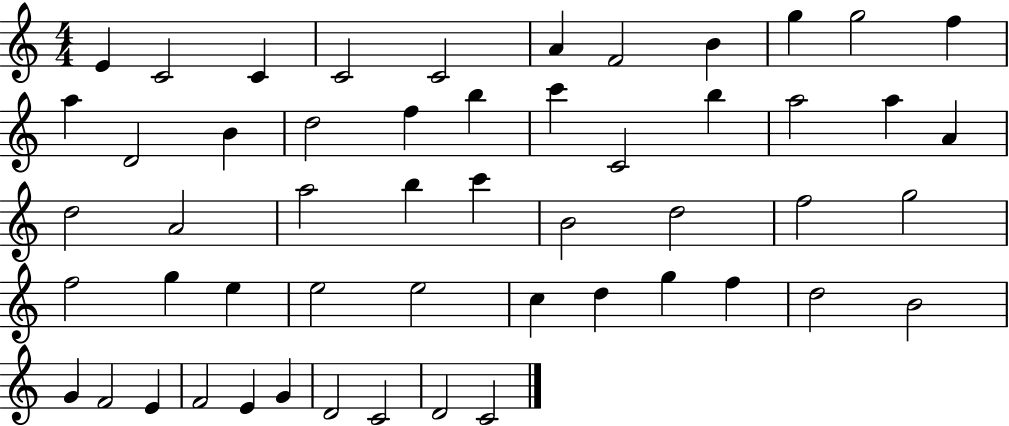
{
  \clef treble
  \numericTimeSignature
  \time 4/4
  \key c \major
  e'4 c'2 c'4 | c'2 c'2 | a'4 f'2 b'4 | g''4 g''2 f''4 | \break a''4 d'2 b'4 | d''2 f''4 b''4 | c'''4 c'2 b''4 | a''2 a''4 a'4 | \break d''2 a'2 | a''2 b''4 c'''4 | b'2 d''2 | f''2 g''2 | \break f''2 g''4 e''4 | e''2 e''2 | c''4 d''4 g''4 f''4 | d''2 b'2 | \break g'4 f'2 e'4 | f'2 e'4 g'4 | d'2 c'2 | d'2 c'2 | \break \bar "|."
}